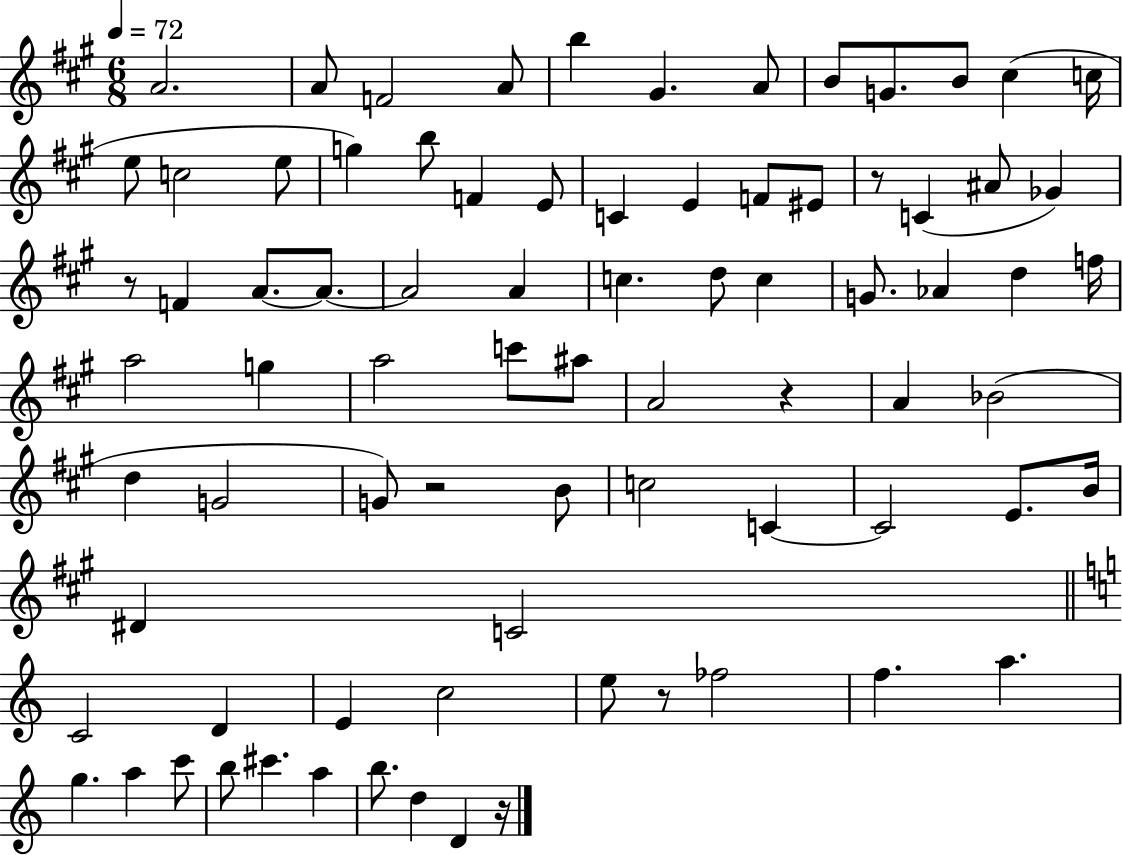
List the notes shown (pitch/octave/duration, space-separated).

A4/h. A4/e F4/h A4/e B5/q G#4/q. A4/e B4/e G4/e. B4/e C#5/q C5/s E5/e C5/h E5/e G5/q B5/e F4/q E4/e C4/q E4/q F4/e E#4/e R/e C4/q A#4/e Gb4/q R/e F4/q A4/e. A4/e. A4/h A4/q C5/q. D5/e C5/q G4/e. Ab4/q D5/q F5/s A5/h G5/q A5/h C6/e A#5/e A4/h R/q A4/q Bb4/h D5/q G4/h G4/e R/h B4/e C5/h C4/q C4/h E4/e. B4/s D#4/q C4/h C4/h D4/q E4/q C5/h E5/e R/e Fb5/h F5/q. A5/q. G5/q. A5/q C6/e B5/e C#6/q. A5/q B5/e. D5/q D4/q R/s